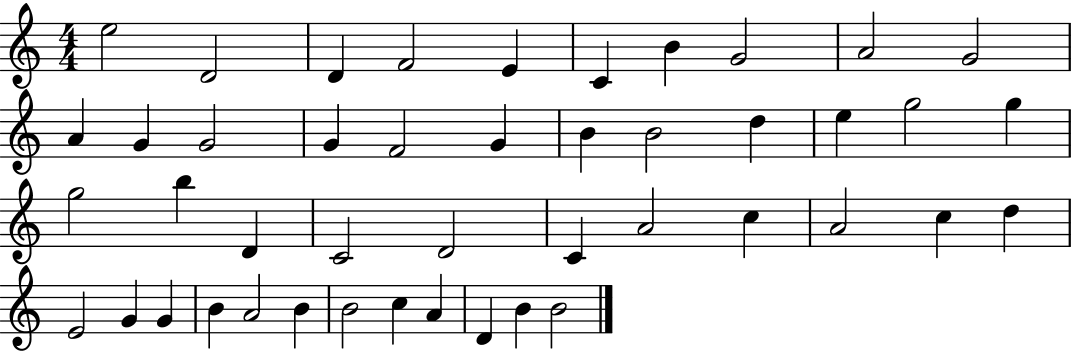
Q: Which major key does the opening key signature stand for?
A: C major